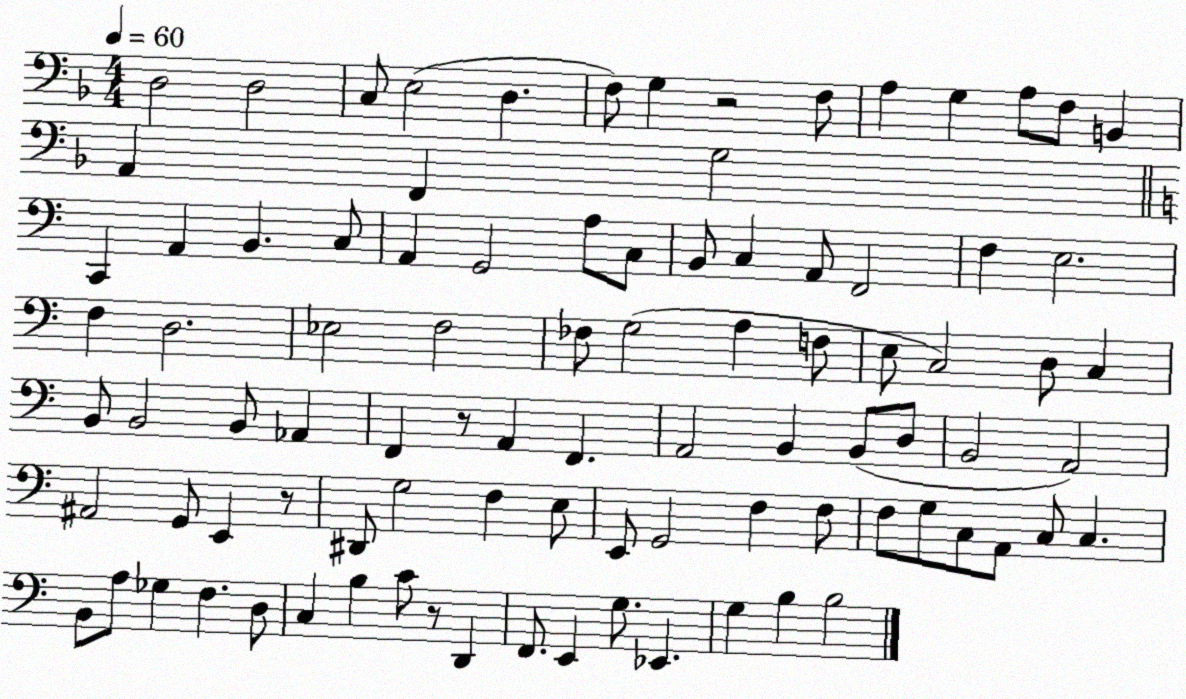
X:1
T:
M:4/4
L:1/8
Q:1/4=60
K:F clef=bass
D,4 D,4 | C, (E,4 D,3 | F,) G,2 z4 F, | A,2 G,2 A, F, =B,,2 |
A,,2 F,,2 G,4 ||
K:C clef=bass
C,,2 A,,2 B,,3 C, | A,,2 G,,4 A, C, | B,, C,2 A,, F,,4 | F,2 E,6 |
F,2 D,6 | _E,4 F,4 | _F, (G,4 A,2 =F, | E, C,4) D, C,2 |
B,, B,,4 B,, _A,,2 | F,,2 z A,,2 F,,3 | A,,4 B,,2 (B,, D, | B,,4 A,,4) |
^A,,4 G,, E,,2 z | ^D,, G,4 F,2 E, | E,, G,,4 F,2 F, | F, G, C, A,, C, C,3 |
B,, A, _G,2 F,3 D, | C,2 B,2 C z D,,2 | F,,3/2 E,,2 G,3/2 _E,,3 | G,2 B,2 B,4 |]